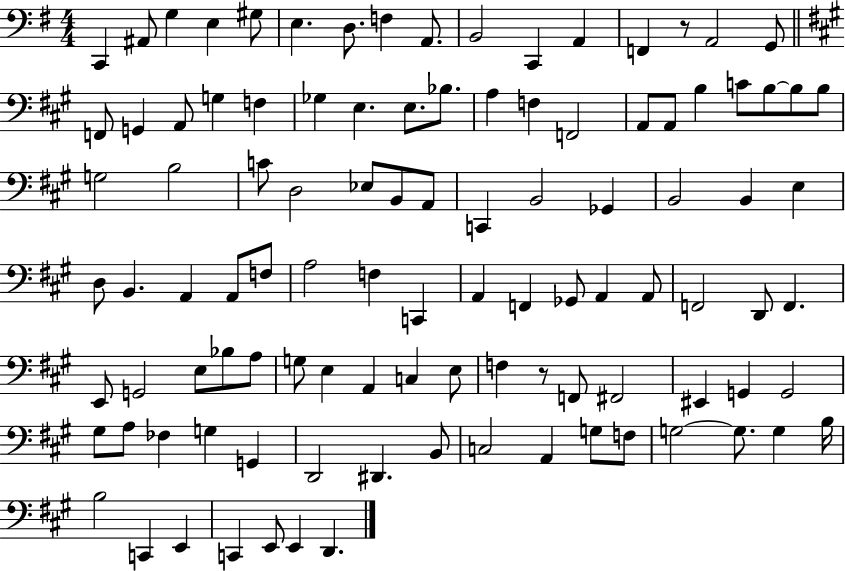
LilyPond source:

{
  \clef bass
  \numericTimeSignature
  \time 4/4
  \key g \major
  c,4 ais,8 g4 e4 gis8 | e4. d8. f4 a,8. | b,2 c,4 a,4 | f,4 r8 a,2 g,8 | \break \bar "||" \break \key a \major f,8 g,4 a,8 g4 f4 | ges4 e4. e8. bes8. | a4 f4 f,2 | a,8 a,8 b4 c'8 b8~ b8 b8 | \break g2 b2 | c'8 d2 ees8 b,8 a,8 | c,4 b,2 ges,4 | b,2 b,4 e4 | \break d8 b,4. a,4 a,8 f8 | a2 f4 c,4 | a,4 f,4 ges,8 a,4 a,8 | f,2 d,8 f,4. | \break e,8 g,2 e8 bes8 a8 | g8 e4 a,4 c4 e8 | f4 r8 f,8 fis,2 | eis,4 g,4 g,2 | \break gis8 a8 fes4 g4 g,4 | d,2 dis,4. b,8 | c2 a,4 g8 f8 | g2~ g8. g4 b16 | \break b2 c,4 e,4 | c,4 e,8 e,4 d,4. | \bar "|."
}